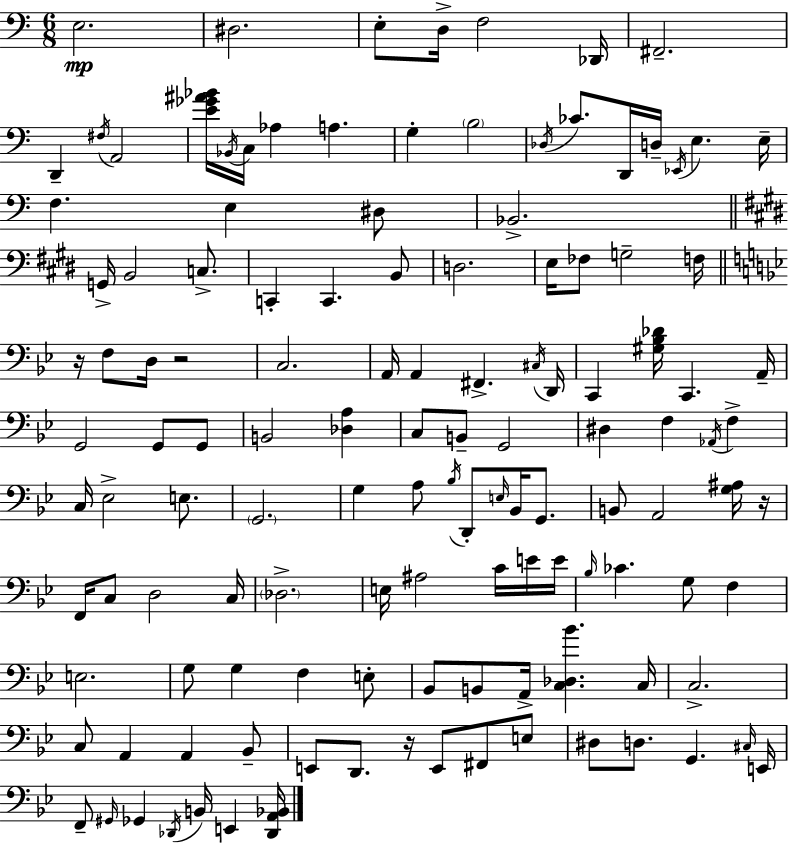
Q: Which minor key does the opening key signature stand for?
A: A minor